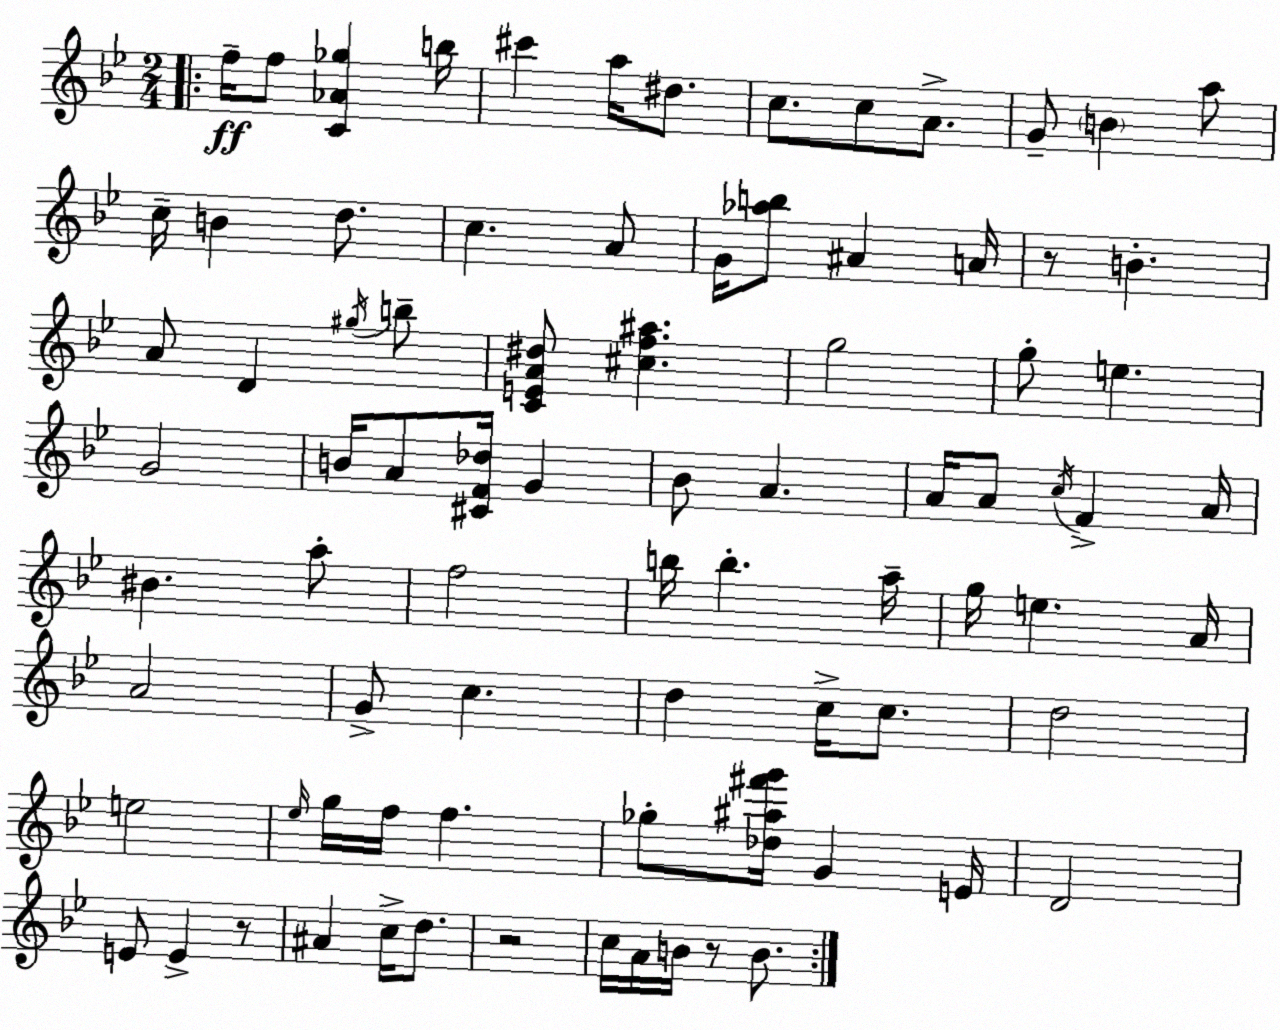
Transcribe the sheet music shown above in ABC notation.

X:1
T:
M:2/4
L:1/8
K:Gm
|: !ff!!tenuto!f/2 f [C_A_g]2 =b/2 | ^c'2 a/2 ^d3/2 | c3/2 c !accent!A3/2 | !tenuto!G =B2 a |
!tenuto!c/2 =B2 d3/2 | c3 A | G/2 [_a=b] ^A2 =A/2 | z .=B3 |
A D2 {/^g/2} !tenuto!=b | [C=EA^d] [^cf^a]3 | g4 | .g =e3 |
G4 | =B/2 A [^CF_d]/2 G2 | B A3 | A/2 A {/c/2} !accent!F2 A/2 |
^B3 .a | f4 | =b/2 .=b3 !tenuto!a/2 | g/2 =e3 A/2 |
A4 | !accent!G c3 | d2 !accent!c/2 c3/2 | d4 |
=e4 | {e/2} g/2 f/2 f3 | ._g [_d^a^f'=g']/2 =G2 =E/2 | D4 |
=E !accent!=E2 z | ^A2 !accent!c/2 d3/2 | z4 | c/2 A/2 =B/2 z =B3/2 :|